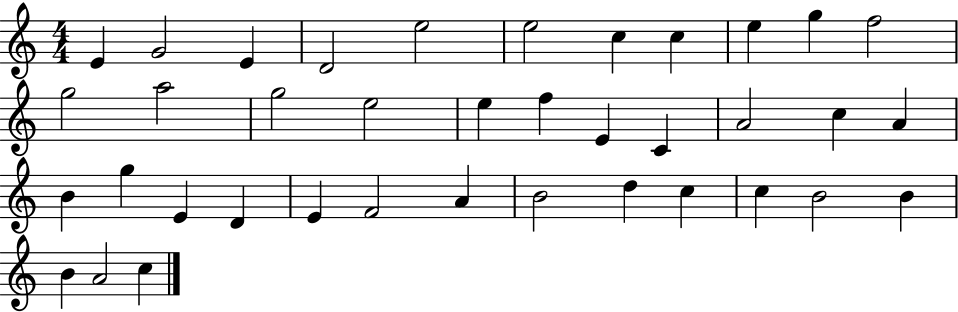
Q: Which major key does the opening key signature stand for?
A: C major